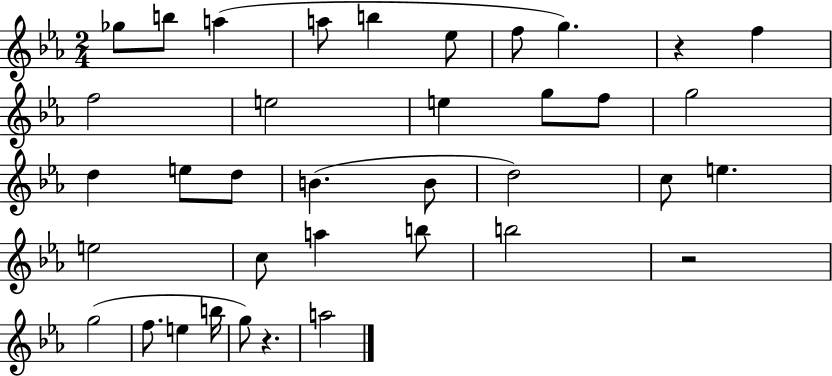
{
  \clef treble
  \numericTimeSignature
  \time 2/4
  \key ees \major
  ges''8 b''8 a''4( | a''8 b''4 ees''8 | f''8 g''4.) | r4 f''4 | \break f''2 | e''2 | e''4 g''8 f''8 | g''2 | \break d''4 e''8 d''8 | b'4.( b'8 | d''2) | c''8 e''4. | \break e''2 | c''8 a''4 b''8 | b''2 | r2 | \break g''2( | f''8. e''4 b''16 | g''8) r4. | a''2 | \break \bar "|."
}